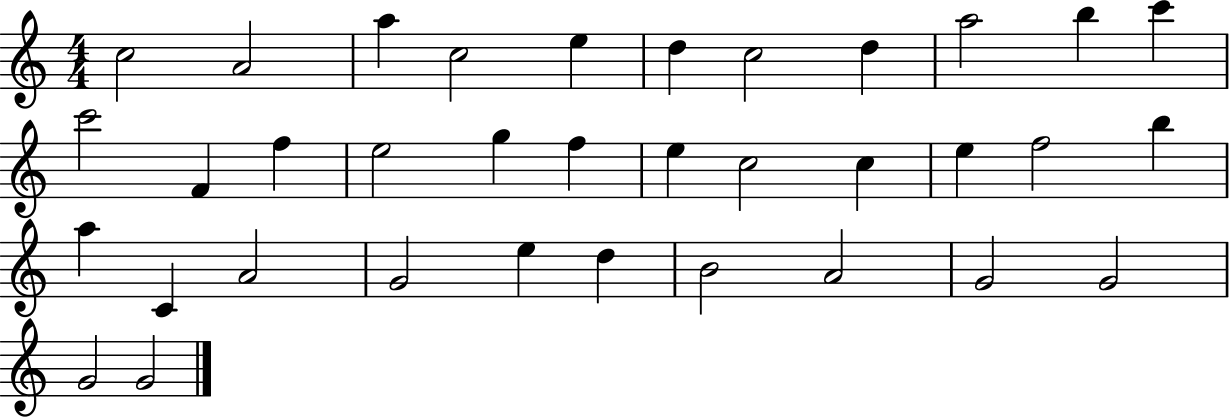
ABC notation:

X:1
T:
M:4/4
L:1/8
K:C
c4 A4 | a2 c4 e2 | d2 c4 d2 | a4 b2 c'2 |
c'4 F2 f2 | e4 g2 f2 | e2 c4 c2 | e2 f4 b2 |
a2 C2 A4 | G4 e2 d2 | B4 A4 | G4 G4 |
G4 G4 |]